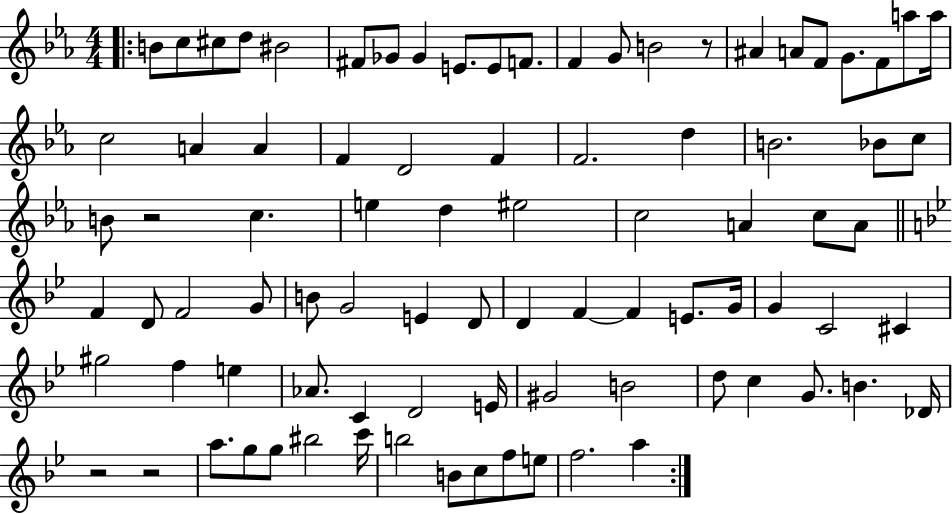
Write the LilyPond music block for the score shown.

{
  \clef treble
  \numericTimeSignature
  \time 4/4
  \key ees \major
  \repeat volta 2 { \bar ".|:" b'8 c''8 cis''8 d''8 bis'2 | fis'8 ges'8 ges'4 e'8. e'8 f'8. | f'4 g'8 b'2 r8 | ais'4 a'8 f'8 g'8. f'8 a''8 a''16 | \break c''2 a'4 a'4 | f'4 d'2 f'4 | f'2. d''4 | b'2. bes'8 c''8 | \break b'8 r2 c''4. | e''4 d''4 eis''2 | c''2 a'4 c''8 a'8 | \bar "||" \break \key bes \major f'4 d'8 f'2 g'8 | b'8 g'2 e'4 d'8 | d'4 f'4~ f'4 e'8. g'16 | g'4 c'2 cis'4 | \break gis''2 f''4 e''4 | aes'8. c'4 d'2 e'16 | gis'2 b'2 | d''8 c''4 g'8. b'4. des'16 | \break r2 r2 | a''8. g''8 g''8 bis''2 c'''16 | b''2 b'8 c''8 f''8 e''8 | f''2. a''4 | \break }
}